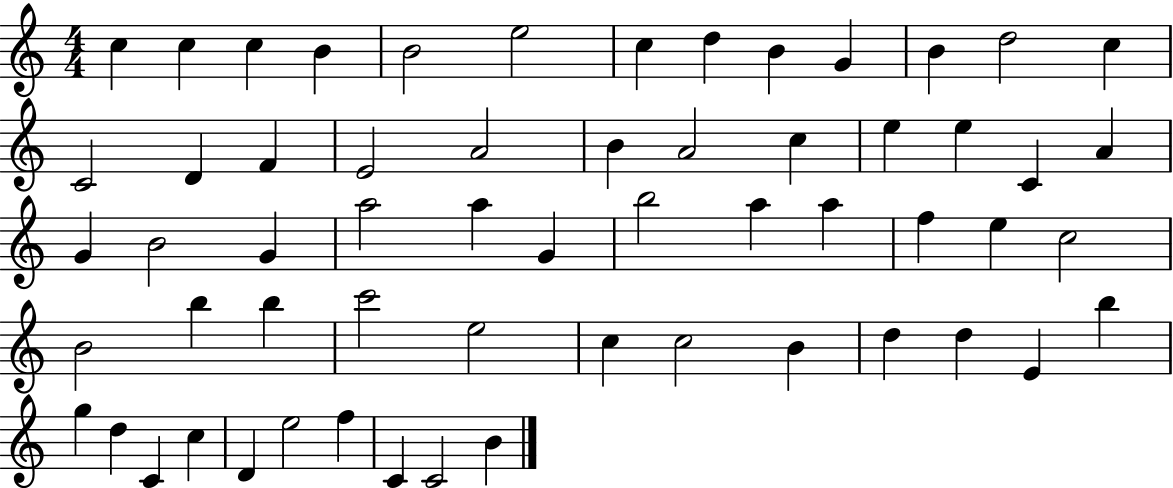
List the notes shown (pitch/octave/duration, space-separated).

C5/q C5/q C5/q B4/q B4/h E5/h C5/q D5/q B4/q G4/q B4/q D5/h C5/q C4/h D4/q F4/q E4/h A4/h B4/q A4/h C5/q E5/q E5/q C4/q A4/q G4/q B4/h G4/q A5/h A5/q G4/q B5/h A5/q A5/q F5/q E5/q C5/h B4/h B5/q B5/q C6/h E5/h C5/q C5/h B4/q D5/q D5/q E4/q B5/q G5/q D5/q C4/q C5/q D4/q E5/h F5/q C4/q C4/h B4/q